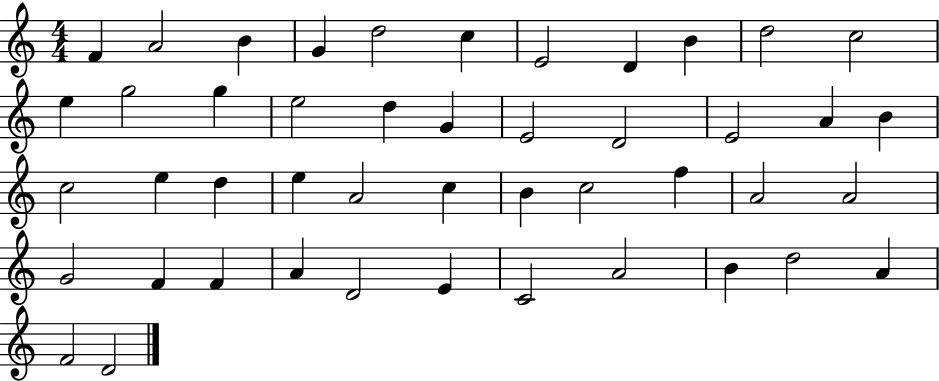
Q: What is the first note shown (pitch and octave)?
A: F4